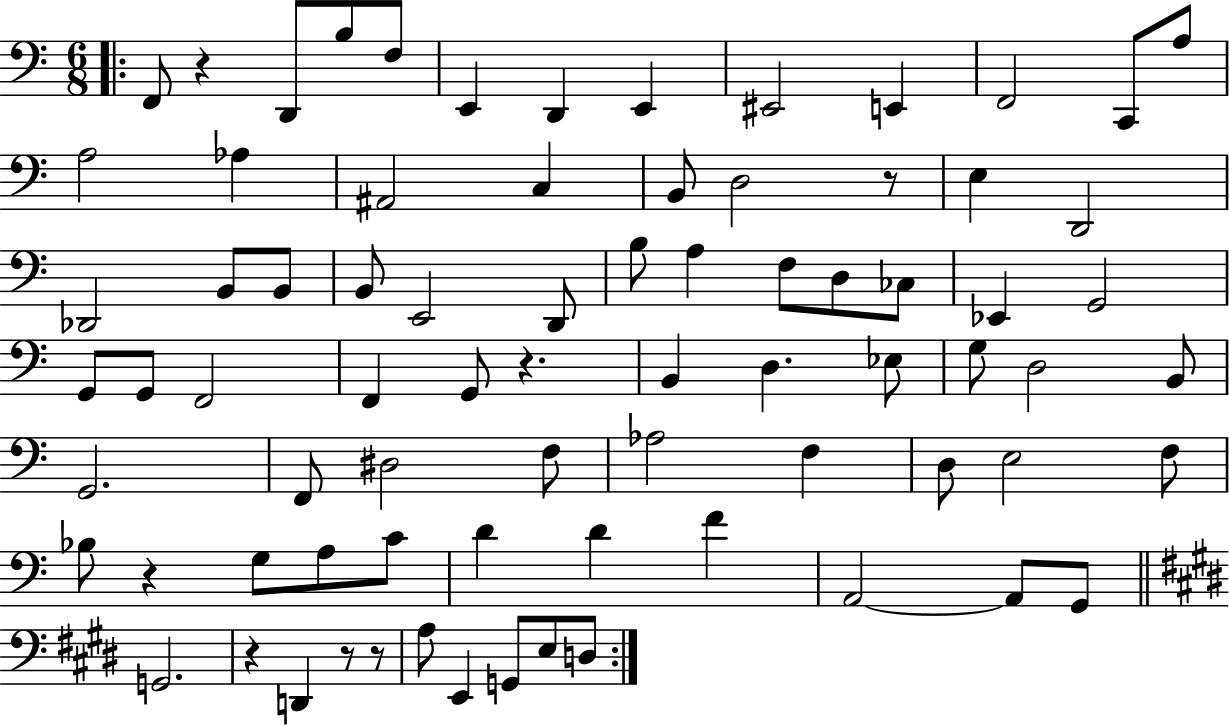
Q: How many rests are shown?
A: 7